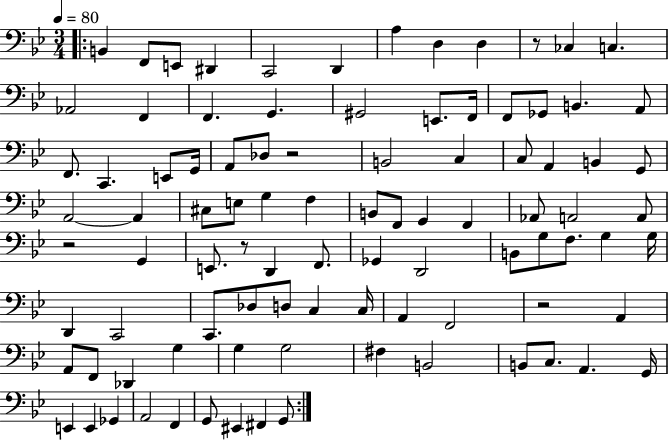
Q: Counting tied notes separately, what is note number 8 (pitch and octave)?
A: D3